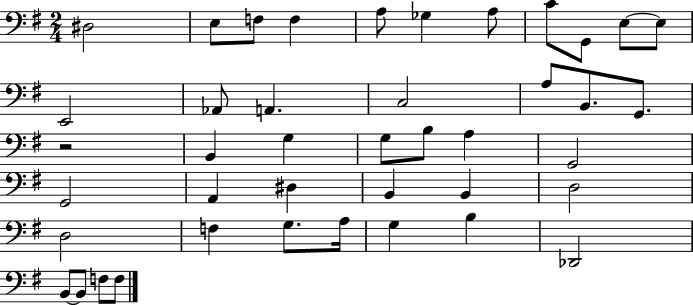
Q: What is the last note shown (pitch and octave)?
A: F3